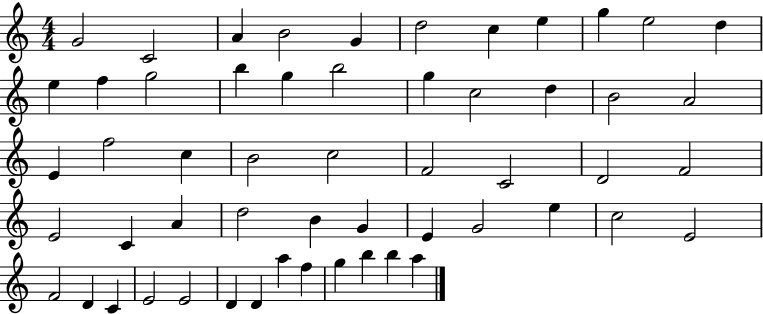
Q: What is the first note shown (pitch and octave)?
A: G4